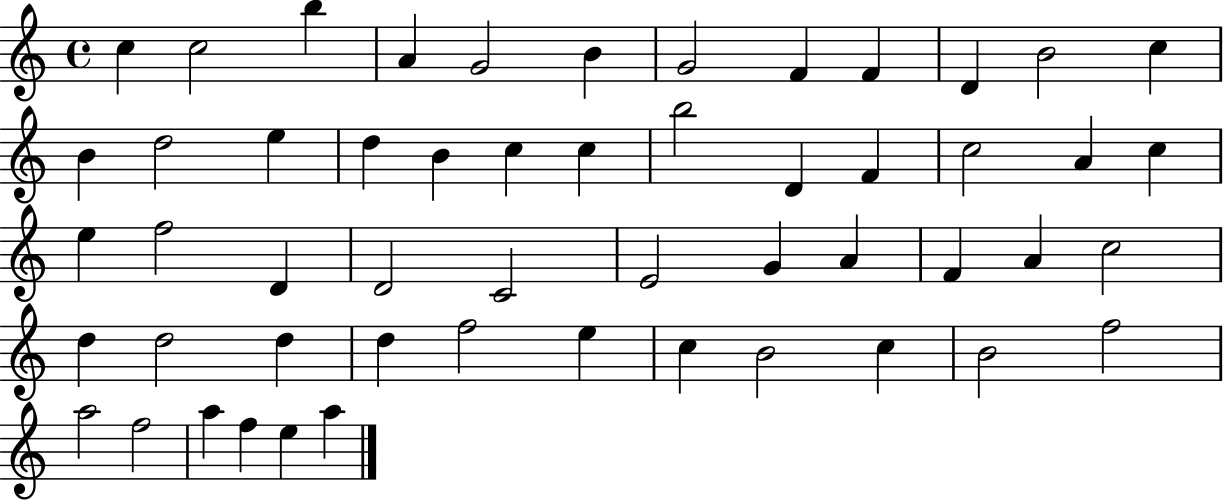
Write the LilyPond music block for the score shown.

{
  \clef treble
  \time 4/4
  \defaultTimeSignature
  \key c \major
  c''4 c''2 b''4 | a'4 g'2 b'4 | g'2 f'4 f'4 | d'4 b'2 c''4 | \break b'4 d''2 e''4 | d''4 b'4 c''4 c''4 | b''2 d'4 f'4 | c''2 a'4 c''4 | \break e''4 f''2 d'4 | d'2 c'2 | e'2 g'4 a'4 | f'4 a'4 c''2 | \break d''4 d''2 d''4 | d''4 f''2 e''4 | c''4 b'2 c''4 | b'2 f''2 | \break a''2 f''2 | a''4 f''4 e''4 a''4 | \bar "|."
}